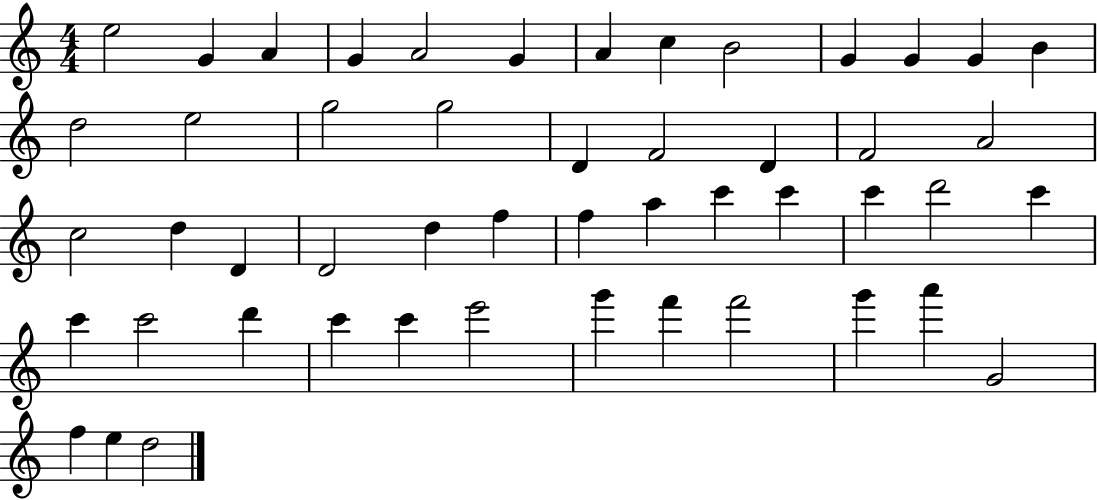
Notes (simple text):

E5/h G4/q A4/q G4/q A4/h G4/q A4/q C5/q B4/h G4/q G4/q G4/q B4/q D5/h E5/h G5/h G5/h D4/q F4/h D4/q F4/h A4/h C5/h D5/q D4/q D4/h D5/q F5/q F5/q A5/q C6/q C6/q C6/q D6/h C6/q C6/q C6/h D6/q C6/q C6/q E6/h G6/q F6/q F6/h G6/q A6/q G4/h F5/q E5/q D5/h